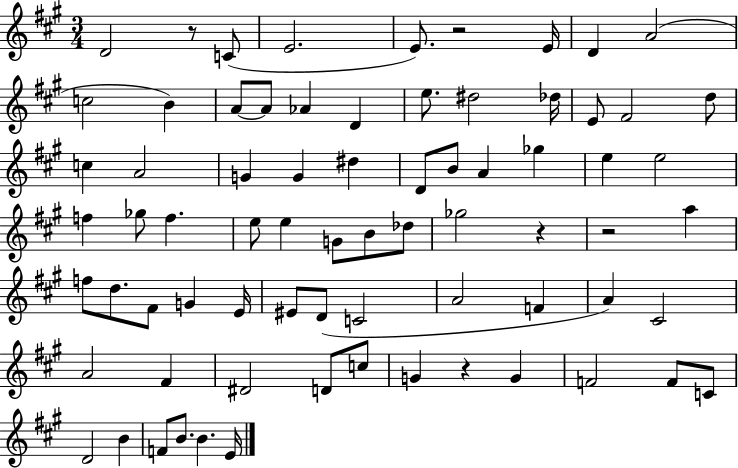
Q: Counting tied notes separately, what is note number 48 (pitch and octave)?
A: C4